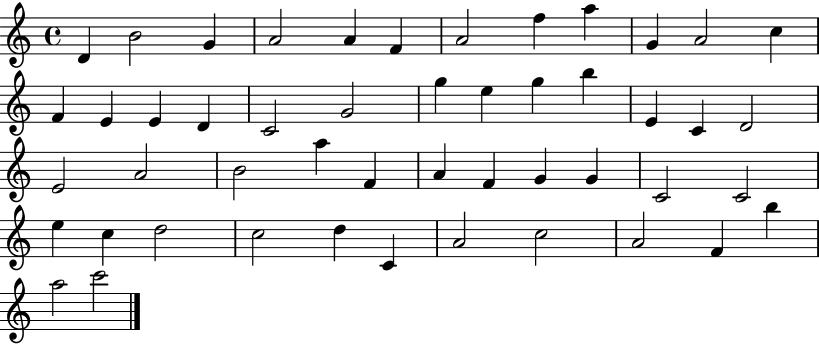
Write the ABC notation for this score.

X:1
T:
M:C
L:1/8
K:C
D2 B4 G2 | A4 A2 F2 | A4 f2 a2 | G2 A4 c2 |
F2 E2 E2 D2 | C4 G4 | g2 e2 g2 b2 | E2 C2 D4 |
E4 A4 | B4 a2 F2 | A2 F2 G2 G2 | C4 C4 |
e2 c2 d4 | c4 d2 C2 | A4 c4 | A4 F2 b2 |
a4 c'4 |]